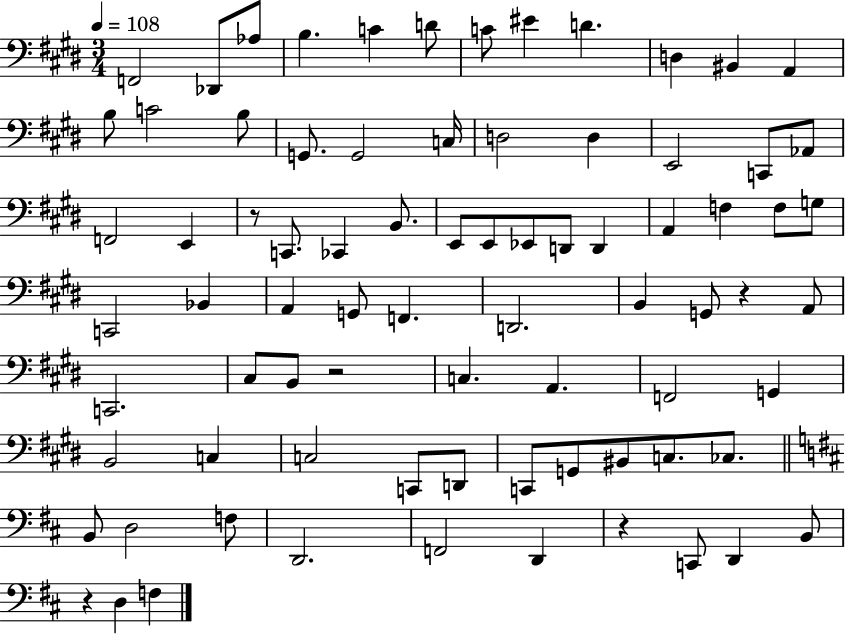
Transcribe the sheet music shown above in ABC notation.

X:1
T:
M:3/4
L:1/8
Q:1/4=108
K:E clef=bass
=F,,4 _D,, _A, | B,3 =C2 =D | =C ^E2 =D3 | =D,2 ^B,,2 A,,2 |
B, =C4 B, | =G,,3/2 =G,,4 =C,/2 | =D,4 =D,2 | E,,4 =C,, _A,, |
=F,,4 E,,2 | z =C,,3/2 _C,,2 B,,3/2 | E,, E,, _E,, =D,, =D,,2 | A,,2 =F,2 =F, =G, |
=C,,4 _B,,2 | A,,2 =G,, =F,,3 | =D,,6 | B,,2 =G,, z2 A,, |
=C,,6 | C, B,, z4 | =C,3 A,,3 | =F,,4 =G,,2 |
B,,4 =C,2 | =C,4 =C,, =D,, | =C,, =G,, ^B,, =C,3/2 _C,3/2 ||
K:D clef=bass
B,, D,4 =F, | D,,6 | =F,,4 D,,2 | z2 =C,, D,,2 B,, |
z2 D,2 =F,2 |]